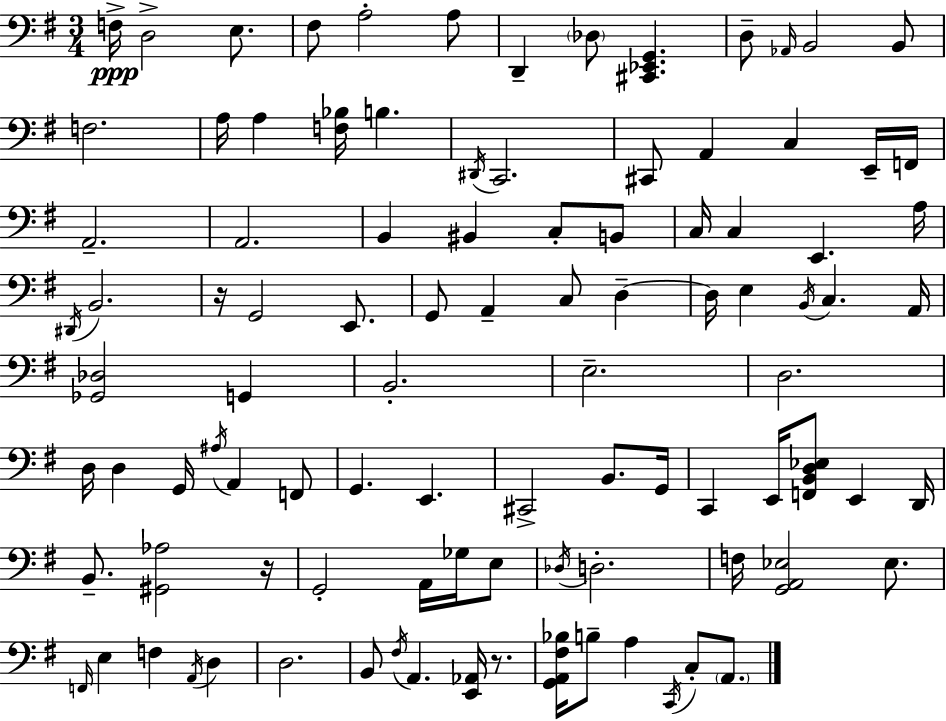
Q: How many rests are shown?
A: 3